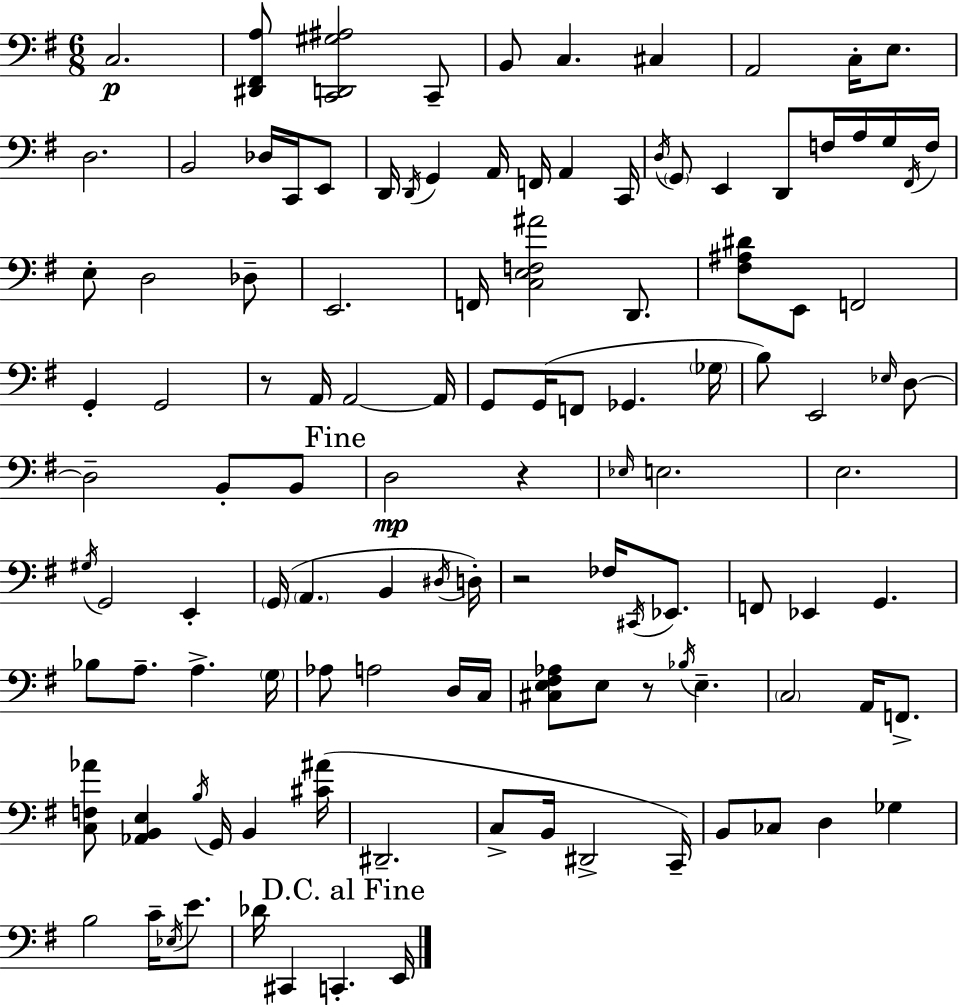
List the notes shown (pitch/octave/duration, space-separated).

C3/h. [D#2,F#2,A3]/e [C2,D2,G#3,A#3]/h C2/e B2/e C3/q. C#3/q A2/h C3/s E3/e. D3/h. B2/h Db3/s C2/s E2/e D2/s {D2/s} G2/q A2/s F2/s A2/q C2/s {D3/s} G2/e E2/q D2/e F3/s A3/s G3/s {F#2/s} F3/s E3/e D3/h Db3/e E2/h. F2/s [C3,E3,F3,A#4]/h D2/e. [F#3,A#3,D#4]/e E2/e F2/h G2/q G2/h R/e A2/s A2/h A2/s G2/e G2/s F2/e Gb2/q. Gb3/s B3/e E2/h {Eb3/s} D3/e D3/h B2/e B2/e D3/h R/q {Eb3/s} E3/h. E3/h. {G#3/s} G2/h E2/q G2/s A2/q. B2/q {D#3/s} D3/s R/h Fb3/s {C#2/s} Eb2/e. F2/e Eb2/q G2/q. Bb3/e A3/e. A3/q. G3/s Ab3/e A3/h D3/s C3/s [C#3,E3,F#3,Ab3]/e E3/e R/e {Bb3/s} E3/q. C3/h A2/s F2/e. [C3,F3,Ab4]/e [Ab2,B2,E3]/q {B3/s} G2/s B2/q [C#4,A#4]/s D#2/h. C3/e B2/s D#2/h C2/s B2/e Cb3/e D3/q Gb3/q B3/h C4/s {Eb3/s} E4/e. Db4/s C#2/q C2/q. E2/s